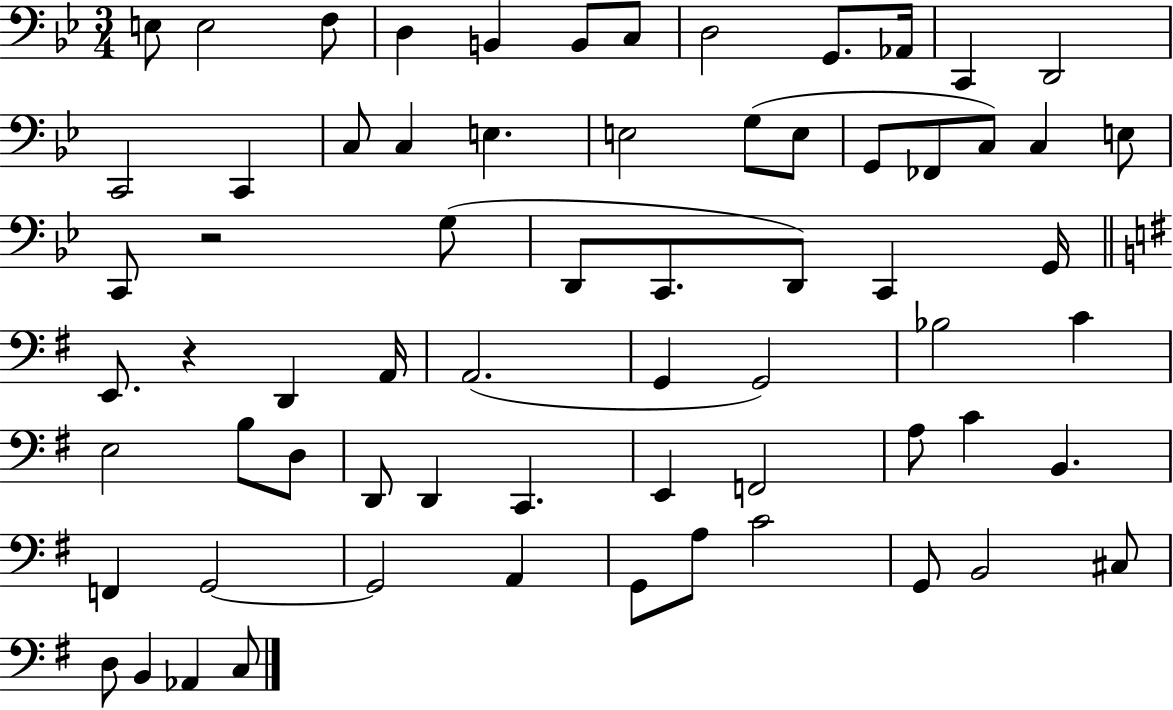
E3/e E3/h F3/e D3/q B2/q B2/e C3/e D3/h G2/e. Ab2/s C2/q D2/h C2/h C2/q C3/e C3/q E3/q. E3/h G3/e E3/e G2/e Fb2/e C3/e C3/q E3/e C2/e R/h G3/e D2/e C2/e. D2/e C2/q G2/s E2/e. R/q D2/q A2/s A2/h. G2/q G2/h Bb3/h C4/q E3/h B3/e D3/e D2/e D2/q C2/q. E2/q F2/h A3/e C4/q B2/q. F2/q G2/h G2/h A2/q G2/e A3/e C4/h G2/e B2/h C#3/e D3/e B2/q Ab2/q C3/e